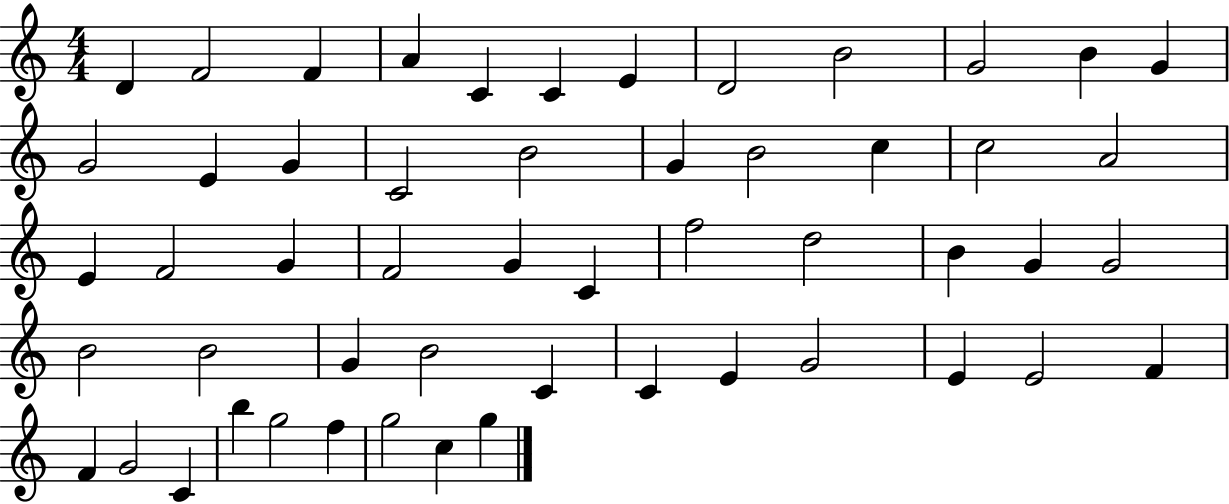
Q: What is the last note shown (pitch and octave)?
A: G5